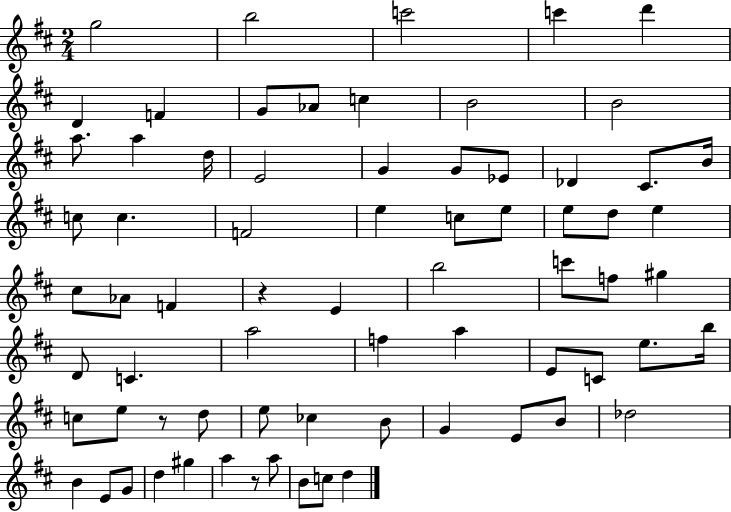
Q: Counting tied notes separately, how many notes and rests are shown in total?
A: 71